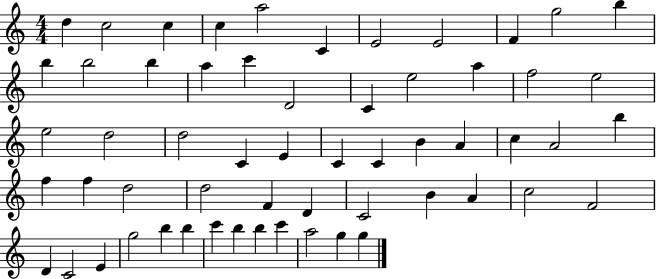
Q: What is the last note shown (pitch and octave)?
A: G5